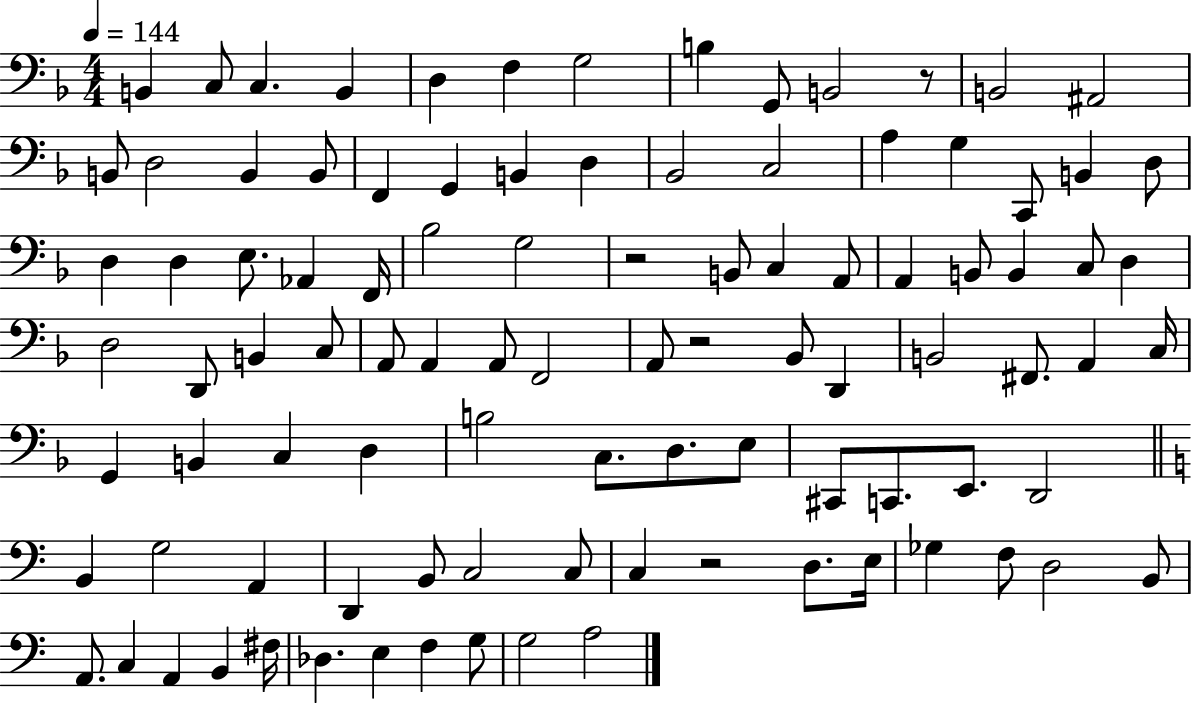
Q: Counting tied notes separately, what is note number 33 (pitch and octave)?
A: Bb3